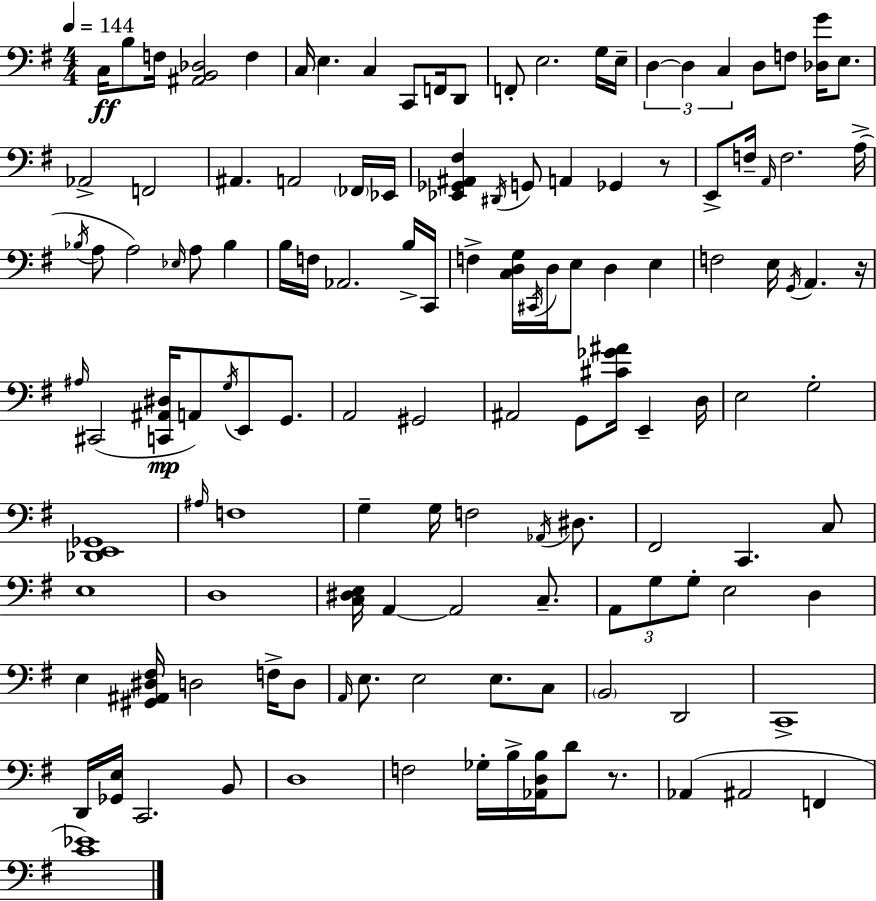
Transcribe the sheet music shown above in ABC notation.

X:1
T:
M:4/4
L:1/8
Q:1/4=144
K:Em clef=bass
!ff!C,/2 B, =F,/2 [^A,,B,,_D,]4 =F,2 | C,/2 E,3 C,2 C,, =F,,/2 D,, | .=F,, E,6 G,/2 !tenuto!E,/2 | (3D,2- D,2 C,2 D, =F, [_D,G]/2 E,3/2 |
!accent!_A,,4 =F,,4 | ^A,,3 =A,,4 _F,,/2 _E,,/2 | [_E,,_G,,^A,,F,]2 {/^D,,/2} =G,, =A,,2 _G,,2 z | !accent!E,, !tenuto!=F,/2 {A,,/2} =F,6 (!accent!A,/2 |
{/_B,/2} A, A,4) {_E,/2} A, _B,2 | B,/2 =F,/2 _A,,6 !accent!B,/2 C,,/2 | !accent!=F,2 [C,D,G,]/2 {/^C,,/2} D,/2 E, D,2 E,2 | =F,4 E,/2 {/G,,/2} A,,3 z/2 |
{^A,/2} (^C,,4 !mp![=C,,^A,,^D,]/2 =A,,) {/G,/2} E,, G,,3/2 | A,,4 ^G,,4 | ^A,,4 G,, [^C_G^A]/2 !tenuto!E,,2 D,/2 | E,4 .G,4 |
[_D,,E,,_G,,]8 | {^A,/2} =F,8 | !tenuto!G,2 G,/2 =F,4 {/_A,,/2} ^D,3/2 | F,,4 C,,3 C, |
E,8 | D,8 | [C,^D,E,]/2 A,,2- A,,4 !tenuto!C,3/2 | (3A,, G, .G, E,4 D,2 |
E,2 [^G,,^A,,^D,F,]/2 =D,4 !accent!=F,/2 =D, | {A,,/2} E,3/2 E,4 E,3/2 C, | B,,4 D,,4 | !accent!C,,8 |
D,,/2 [_G,,E,]/2 C,,6 B,, | D,8 | =F,4 ._G,/2 !accent!B,/2 [_A,,D,B,]/2 D z3/2 | (_A,,2 ^A,,4 =F,,2 |
[C_E]8) |]